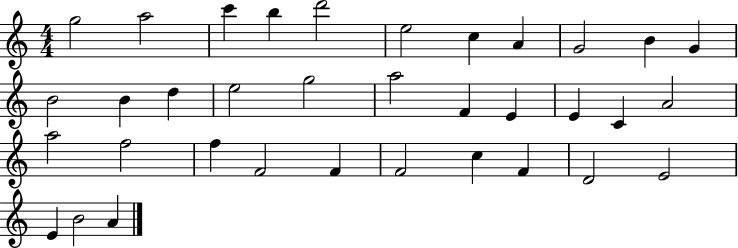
G5/h A5/h C6/q B5/q D6/h E5/h C5/q A4/q G4/h B4/q G4/q B4/h B4/q D5/q E5/h G5/h A5/h F4/q E4/q E4/q C4/q A4/h A5/h F5/h F5/q F4/h F4/q F4/h C5/q F4/q D4/h E4/h E4/q B4/h A4/q